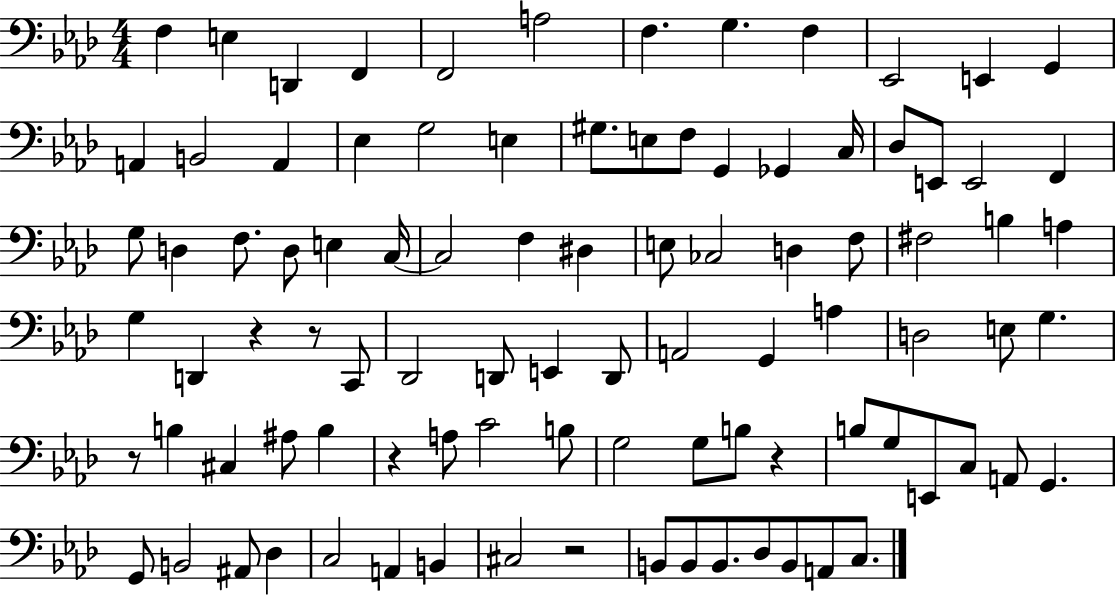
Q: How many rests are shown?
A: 6